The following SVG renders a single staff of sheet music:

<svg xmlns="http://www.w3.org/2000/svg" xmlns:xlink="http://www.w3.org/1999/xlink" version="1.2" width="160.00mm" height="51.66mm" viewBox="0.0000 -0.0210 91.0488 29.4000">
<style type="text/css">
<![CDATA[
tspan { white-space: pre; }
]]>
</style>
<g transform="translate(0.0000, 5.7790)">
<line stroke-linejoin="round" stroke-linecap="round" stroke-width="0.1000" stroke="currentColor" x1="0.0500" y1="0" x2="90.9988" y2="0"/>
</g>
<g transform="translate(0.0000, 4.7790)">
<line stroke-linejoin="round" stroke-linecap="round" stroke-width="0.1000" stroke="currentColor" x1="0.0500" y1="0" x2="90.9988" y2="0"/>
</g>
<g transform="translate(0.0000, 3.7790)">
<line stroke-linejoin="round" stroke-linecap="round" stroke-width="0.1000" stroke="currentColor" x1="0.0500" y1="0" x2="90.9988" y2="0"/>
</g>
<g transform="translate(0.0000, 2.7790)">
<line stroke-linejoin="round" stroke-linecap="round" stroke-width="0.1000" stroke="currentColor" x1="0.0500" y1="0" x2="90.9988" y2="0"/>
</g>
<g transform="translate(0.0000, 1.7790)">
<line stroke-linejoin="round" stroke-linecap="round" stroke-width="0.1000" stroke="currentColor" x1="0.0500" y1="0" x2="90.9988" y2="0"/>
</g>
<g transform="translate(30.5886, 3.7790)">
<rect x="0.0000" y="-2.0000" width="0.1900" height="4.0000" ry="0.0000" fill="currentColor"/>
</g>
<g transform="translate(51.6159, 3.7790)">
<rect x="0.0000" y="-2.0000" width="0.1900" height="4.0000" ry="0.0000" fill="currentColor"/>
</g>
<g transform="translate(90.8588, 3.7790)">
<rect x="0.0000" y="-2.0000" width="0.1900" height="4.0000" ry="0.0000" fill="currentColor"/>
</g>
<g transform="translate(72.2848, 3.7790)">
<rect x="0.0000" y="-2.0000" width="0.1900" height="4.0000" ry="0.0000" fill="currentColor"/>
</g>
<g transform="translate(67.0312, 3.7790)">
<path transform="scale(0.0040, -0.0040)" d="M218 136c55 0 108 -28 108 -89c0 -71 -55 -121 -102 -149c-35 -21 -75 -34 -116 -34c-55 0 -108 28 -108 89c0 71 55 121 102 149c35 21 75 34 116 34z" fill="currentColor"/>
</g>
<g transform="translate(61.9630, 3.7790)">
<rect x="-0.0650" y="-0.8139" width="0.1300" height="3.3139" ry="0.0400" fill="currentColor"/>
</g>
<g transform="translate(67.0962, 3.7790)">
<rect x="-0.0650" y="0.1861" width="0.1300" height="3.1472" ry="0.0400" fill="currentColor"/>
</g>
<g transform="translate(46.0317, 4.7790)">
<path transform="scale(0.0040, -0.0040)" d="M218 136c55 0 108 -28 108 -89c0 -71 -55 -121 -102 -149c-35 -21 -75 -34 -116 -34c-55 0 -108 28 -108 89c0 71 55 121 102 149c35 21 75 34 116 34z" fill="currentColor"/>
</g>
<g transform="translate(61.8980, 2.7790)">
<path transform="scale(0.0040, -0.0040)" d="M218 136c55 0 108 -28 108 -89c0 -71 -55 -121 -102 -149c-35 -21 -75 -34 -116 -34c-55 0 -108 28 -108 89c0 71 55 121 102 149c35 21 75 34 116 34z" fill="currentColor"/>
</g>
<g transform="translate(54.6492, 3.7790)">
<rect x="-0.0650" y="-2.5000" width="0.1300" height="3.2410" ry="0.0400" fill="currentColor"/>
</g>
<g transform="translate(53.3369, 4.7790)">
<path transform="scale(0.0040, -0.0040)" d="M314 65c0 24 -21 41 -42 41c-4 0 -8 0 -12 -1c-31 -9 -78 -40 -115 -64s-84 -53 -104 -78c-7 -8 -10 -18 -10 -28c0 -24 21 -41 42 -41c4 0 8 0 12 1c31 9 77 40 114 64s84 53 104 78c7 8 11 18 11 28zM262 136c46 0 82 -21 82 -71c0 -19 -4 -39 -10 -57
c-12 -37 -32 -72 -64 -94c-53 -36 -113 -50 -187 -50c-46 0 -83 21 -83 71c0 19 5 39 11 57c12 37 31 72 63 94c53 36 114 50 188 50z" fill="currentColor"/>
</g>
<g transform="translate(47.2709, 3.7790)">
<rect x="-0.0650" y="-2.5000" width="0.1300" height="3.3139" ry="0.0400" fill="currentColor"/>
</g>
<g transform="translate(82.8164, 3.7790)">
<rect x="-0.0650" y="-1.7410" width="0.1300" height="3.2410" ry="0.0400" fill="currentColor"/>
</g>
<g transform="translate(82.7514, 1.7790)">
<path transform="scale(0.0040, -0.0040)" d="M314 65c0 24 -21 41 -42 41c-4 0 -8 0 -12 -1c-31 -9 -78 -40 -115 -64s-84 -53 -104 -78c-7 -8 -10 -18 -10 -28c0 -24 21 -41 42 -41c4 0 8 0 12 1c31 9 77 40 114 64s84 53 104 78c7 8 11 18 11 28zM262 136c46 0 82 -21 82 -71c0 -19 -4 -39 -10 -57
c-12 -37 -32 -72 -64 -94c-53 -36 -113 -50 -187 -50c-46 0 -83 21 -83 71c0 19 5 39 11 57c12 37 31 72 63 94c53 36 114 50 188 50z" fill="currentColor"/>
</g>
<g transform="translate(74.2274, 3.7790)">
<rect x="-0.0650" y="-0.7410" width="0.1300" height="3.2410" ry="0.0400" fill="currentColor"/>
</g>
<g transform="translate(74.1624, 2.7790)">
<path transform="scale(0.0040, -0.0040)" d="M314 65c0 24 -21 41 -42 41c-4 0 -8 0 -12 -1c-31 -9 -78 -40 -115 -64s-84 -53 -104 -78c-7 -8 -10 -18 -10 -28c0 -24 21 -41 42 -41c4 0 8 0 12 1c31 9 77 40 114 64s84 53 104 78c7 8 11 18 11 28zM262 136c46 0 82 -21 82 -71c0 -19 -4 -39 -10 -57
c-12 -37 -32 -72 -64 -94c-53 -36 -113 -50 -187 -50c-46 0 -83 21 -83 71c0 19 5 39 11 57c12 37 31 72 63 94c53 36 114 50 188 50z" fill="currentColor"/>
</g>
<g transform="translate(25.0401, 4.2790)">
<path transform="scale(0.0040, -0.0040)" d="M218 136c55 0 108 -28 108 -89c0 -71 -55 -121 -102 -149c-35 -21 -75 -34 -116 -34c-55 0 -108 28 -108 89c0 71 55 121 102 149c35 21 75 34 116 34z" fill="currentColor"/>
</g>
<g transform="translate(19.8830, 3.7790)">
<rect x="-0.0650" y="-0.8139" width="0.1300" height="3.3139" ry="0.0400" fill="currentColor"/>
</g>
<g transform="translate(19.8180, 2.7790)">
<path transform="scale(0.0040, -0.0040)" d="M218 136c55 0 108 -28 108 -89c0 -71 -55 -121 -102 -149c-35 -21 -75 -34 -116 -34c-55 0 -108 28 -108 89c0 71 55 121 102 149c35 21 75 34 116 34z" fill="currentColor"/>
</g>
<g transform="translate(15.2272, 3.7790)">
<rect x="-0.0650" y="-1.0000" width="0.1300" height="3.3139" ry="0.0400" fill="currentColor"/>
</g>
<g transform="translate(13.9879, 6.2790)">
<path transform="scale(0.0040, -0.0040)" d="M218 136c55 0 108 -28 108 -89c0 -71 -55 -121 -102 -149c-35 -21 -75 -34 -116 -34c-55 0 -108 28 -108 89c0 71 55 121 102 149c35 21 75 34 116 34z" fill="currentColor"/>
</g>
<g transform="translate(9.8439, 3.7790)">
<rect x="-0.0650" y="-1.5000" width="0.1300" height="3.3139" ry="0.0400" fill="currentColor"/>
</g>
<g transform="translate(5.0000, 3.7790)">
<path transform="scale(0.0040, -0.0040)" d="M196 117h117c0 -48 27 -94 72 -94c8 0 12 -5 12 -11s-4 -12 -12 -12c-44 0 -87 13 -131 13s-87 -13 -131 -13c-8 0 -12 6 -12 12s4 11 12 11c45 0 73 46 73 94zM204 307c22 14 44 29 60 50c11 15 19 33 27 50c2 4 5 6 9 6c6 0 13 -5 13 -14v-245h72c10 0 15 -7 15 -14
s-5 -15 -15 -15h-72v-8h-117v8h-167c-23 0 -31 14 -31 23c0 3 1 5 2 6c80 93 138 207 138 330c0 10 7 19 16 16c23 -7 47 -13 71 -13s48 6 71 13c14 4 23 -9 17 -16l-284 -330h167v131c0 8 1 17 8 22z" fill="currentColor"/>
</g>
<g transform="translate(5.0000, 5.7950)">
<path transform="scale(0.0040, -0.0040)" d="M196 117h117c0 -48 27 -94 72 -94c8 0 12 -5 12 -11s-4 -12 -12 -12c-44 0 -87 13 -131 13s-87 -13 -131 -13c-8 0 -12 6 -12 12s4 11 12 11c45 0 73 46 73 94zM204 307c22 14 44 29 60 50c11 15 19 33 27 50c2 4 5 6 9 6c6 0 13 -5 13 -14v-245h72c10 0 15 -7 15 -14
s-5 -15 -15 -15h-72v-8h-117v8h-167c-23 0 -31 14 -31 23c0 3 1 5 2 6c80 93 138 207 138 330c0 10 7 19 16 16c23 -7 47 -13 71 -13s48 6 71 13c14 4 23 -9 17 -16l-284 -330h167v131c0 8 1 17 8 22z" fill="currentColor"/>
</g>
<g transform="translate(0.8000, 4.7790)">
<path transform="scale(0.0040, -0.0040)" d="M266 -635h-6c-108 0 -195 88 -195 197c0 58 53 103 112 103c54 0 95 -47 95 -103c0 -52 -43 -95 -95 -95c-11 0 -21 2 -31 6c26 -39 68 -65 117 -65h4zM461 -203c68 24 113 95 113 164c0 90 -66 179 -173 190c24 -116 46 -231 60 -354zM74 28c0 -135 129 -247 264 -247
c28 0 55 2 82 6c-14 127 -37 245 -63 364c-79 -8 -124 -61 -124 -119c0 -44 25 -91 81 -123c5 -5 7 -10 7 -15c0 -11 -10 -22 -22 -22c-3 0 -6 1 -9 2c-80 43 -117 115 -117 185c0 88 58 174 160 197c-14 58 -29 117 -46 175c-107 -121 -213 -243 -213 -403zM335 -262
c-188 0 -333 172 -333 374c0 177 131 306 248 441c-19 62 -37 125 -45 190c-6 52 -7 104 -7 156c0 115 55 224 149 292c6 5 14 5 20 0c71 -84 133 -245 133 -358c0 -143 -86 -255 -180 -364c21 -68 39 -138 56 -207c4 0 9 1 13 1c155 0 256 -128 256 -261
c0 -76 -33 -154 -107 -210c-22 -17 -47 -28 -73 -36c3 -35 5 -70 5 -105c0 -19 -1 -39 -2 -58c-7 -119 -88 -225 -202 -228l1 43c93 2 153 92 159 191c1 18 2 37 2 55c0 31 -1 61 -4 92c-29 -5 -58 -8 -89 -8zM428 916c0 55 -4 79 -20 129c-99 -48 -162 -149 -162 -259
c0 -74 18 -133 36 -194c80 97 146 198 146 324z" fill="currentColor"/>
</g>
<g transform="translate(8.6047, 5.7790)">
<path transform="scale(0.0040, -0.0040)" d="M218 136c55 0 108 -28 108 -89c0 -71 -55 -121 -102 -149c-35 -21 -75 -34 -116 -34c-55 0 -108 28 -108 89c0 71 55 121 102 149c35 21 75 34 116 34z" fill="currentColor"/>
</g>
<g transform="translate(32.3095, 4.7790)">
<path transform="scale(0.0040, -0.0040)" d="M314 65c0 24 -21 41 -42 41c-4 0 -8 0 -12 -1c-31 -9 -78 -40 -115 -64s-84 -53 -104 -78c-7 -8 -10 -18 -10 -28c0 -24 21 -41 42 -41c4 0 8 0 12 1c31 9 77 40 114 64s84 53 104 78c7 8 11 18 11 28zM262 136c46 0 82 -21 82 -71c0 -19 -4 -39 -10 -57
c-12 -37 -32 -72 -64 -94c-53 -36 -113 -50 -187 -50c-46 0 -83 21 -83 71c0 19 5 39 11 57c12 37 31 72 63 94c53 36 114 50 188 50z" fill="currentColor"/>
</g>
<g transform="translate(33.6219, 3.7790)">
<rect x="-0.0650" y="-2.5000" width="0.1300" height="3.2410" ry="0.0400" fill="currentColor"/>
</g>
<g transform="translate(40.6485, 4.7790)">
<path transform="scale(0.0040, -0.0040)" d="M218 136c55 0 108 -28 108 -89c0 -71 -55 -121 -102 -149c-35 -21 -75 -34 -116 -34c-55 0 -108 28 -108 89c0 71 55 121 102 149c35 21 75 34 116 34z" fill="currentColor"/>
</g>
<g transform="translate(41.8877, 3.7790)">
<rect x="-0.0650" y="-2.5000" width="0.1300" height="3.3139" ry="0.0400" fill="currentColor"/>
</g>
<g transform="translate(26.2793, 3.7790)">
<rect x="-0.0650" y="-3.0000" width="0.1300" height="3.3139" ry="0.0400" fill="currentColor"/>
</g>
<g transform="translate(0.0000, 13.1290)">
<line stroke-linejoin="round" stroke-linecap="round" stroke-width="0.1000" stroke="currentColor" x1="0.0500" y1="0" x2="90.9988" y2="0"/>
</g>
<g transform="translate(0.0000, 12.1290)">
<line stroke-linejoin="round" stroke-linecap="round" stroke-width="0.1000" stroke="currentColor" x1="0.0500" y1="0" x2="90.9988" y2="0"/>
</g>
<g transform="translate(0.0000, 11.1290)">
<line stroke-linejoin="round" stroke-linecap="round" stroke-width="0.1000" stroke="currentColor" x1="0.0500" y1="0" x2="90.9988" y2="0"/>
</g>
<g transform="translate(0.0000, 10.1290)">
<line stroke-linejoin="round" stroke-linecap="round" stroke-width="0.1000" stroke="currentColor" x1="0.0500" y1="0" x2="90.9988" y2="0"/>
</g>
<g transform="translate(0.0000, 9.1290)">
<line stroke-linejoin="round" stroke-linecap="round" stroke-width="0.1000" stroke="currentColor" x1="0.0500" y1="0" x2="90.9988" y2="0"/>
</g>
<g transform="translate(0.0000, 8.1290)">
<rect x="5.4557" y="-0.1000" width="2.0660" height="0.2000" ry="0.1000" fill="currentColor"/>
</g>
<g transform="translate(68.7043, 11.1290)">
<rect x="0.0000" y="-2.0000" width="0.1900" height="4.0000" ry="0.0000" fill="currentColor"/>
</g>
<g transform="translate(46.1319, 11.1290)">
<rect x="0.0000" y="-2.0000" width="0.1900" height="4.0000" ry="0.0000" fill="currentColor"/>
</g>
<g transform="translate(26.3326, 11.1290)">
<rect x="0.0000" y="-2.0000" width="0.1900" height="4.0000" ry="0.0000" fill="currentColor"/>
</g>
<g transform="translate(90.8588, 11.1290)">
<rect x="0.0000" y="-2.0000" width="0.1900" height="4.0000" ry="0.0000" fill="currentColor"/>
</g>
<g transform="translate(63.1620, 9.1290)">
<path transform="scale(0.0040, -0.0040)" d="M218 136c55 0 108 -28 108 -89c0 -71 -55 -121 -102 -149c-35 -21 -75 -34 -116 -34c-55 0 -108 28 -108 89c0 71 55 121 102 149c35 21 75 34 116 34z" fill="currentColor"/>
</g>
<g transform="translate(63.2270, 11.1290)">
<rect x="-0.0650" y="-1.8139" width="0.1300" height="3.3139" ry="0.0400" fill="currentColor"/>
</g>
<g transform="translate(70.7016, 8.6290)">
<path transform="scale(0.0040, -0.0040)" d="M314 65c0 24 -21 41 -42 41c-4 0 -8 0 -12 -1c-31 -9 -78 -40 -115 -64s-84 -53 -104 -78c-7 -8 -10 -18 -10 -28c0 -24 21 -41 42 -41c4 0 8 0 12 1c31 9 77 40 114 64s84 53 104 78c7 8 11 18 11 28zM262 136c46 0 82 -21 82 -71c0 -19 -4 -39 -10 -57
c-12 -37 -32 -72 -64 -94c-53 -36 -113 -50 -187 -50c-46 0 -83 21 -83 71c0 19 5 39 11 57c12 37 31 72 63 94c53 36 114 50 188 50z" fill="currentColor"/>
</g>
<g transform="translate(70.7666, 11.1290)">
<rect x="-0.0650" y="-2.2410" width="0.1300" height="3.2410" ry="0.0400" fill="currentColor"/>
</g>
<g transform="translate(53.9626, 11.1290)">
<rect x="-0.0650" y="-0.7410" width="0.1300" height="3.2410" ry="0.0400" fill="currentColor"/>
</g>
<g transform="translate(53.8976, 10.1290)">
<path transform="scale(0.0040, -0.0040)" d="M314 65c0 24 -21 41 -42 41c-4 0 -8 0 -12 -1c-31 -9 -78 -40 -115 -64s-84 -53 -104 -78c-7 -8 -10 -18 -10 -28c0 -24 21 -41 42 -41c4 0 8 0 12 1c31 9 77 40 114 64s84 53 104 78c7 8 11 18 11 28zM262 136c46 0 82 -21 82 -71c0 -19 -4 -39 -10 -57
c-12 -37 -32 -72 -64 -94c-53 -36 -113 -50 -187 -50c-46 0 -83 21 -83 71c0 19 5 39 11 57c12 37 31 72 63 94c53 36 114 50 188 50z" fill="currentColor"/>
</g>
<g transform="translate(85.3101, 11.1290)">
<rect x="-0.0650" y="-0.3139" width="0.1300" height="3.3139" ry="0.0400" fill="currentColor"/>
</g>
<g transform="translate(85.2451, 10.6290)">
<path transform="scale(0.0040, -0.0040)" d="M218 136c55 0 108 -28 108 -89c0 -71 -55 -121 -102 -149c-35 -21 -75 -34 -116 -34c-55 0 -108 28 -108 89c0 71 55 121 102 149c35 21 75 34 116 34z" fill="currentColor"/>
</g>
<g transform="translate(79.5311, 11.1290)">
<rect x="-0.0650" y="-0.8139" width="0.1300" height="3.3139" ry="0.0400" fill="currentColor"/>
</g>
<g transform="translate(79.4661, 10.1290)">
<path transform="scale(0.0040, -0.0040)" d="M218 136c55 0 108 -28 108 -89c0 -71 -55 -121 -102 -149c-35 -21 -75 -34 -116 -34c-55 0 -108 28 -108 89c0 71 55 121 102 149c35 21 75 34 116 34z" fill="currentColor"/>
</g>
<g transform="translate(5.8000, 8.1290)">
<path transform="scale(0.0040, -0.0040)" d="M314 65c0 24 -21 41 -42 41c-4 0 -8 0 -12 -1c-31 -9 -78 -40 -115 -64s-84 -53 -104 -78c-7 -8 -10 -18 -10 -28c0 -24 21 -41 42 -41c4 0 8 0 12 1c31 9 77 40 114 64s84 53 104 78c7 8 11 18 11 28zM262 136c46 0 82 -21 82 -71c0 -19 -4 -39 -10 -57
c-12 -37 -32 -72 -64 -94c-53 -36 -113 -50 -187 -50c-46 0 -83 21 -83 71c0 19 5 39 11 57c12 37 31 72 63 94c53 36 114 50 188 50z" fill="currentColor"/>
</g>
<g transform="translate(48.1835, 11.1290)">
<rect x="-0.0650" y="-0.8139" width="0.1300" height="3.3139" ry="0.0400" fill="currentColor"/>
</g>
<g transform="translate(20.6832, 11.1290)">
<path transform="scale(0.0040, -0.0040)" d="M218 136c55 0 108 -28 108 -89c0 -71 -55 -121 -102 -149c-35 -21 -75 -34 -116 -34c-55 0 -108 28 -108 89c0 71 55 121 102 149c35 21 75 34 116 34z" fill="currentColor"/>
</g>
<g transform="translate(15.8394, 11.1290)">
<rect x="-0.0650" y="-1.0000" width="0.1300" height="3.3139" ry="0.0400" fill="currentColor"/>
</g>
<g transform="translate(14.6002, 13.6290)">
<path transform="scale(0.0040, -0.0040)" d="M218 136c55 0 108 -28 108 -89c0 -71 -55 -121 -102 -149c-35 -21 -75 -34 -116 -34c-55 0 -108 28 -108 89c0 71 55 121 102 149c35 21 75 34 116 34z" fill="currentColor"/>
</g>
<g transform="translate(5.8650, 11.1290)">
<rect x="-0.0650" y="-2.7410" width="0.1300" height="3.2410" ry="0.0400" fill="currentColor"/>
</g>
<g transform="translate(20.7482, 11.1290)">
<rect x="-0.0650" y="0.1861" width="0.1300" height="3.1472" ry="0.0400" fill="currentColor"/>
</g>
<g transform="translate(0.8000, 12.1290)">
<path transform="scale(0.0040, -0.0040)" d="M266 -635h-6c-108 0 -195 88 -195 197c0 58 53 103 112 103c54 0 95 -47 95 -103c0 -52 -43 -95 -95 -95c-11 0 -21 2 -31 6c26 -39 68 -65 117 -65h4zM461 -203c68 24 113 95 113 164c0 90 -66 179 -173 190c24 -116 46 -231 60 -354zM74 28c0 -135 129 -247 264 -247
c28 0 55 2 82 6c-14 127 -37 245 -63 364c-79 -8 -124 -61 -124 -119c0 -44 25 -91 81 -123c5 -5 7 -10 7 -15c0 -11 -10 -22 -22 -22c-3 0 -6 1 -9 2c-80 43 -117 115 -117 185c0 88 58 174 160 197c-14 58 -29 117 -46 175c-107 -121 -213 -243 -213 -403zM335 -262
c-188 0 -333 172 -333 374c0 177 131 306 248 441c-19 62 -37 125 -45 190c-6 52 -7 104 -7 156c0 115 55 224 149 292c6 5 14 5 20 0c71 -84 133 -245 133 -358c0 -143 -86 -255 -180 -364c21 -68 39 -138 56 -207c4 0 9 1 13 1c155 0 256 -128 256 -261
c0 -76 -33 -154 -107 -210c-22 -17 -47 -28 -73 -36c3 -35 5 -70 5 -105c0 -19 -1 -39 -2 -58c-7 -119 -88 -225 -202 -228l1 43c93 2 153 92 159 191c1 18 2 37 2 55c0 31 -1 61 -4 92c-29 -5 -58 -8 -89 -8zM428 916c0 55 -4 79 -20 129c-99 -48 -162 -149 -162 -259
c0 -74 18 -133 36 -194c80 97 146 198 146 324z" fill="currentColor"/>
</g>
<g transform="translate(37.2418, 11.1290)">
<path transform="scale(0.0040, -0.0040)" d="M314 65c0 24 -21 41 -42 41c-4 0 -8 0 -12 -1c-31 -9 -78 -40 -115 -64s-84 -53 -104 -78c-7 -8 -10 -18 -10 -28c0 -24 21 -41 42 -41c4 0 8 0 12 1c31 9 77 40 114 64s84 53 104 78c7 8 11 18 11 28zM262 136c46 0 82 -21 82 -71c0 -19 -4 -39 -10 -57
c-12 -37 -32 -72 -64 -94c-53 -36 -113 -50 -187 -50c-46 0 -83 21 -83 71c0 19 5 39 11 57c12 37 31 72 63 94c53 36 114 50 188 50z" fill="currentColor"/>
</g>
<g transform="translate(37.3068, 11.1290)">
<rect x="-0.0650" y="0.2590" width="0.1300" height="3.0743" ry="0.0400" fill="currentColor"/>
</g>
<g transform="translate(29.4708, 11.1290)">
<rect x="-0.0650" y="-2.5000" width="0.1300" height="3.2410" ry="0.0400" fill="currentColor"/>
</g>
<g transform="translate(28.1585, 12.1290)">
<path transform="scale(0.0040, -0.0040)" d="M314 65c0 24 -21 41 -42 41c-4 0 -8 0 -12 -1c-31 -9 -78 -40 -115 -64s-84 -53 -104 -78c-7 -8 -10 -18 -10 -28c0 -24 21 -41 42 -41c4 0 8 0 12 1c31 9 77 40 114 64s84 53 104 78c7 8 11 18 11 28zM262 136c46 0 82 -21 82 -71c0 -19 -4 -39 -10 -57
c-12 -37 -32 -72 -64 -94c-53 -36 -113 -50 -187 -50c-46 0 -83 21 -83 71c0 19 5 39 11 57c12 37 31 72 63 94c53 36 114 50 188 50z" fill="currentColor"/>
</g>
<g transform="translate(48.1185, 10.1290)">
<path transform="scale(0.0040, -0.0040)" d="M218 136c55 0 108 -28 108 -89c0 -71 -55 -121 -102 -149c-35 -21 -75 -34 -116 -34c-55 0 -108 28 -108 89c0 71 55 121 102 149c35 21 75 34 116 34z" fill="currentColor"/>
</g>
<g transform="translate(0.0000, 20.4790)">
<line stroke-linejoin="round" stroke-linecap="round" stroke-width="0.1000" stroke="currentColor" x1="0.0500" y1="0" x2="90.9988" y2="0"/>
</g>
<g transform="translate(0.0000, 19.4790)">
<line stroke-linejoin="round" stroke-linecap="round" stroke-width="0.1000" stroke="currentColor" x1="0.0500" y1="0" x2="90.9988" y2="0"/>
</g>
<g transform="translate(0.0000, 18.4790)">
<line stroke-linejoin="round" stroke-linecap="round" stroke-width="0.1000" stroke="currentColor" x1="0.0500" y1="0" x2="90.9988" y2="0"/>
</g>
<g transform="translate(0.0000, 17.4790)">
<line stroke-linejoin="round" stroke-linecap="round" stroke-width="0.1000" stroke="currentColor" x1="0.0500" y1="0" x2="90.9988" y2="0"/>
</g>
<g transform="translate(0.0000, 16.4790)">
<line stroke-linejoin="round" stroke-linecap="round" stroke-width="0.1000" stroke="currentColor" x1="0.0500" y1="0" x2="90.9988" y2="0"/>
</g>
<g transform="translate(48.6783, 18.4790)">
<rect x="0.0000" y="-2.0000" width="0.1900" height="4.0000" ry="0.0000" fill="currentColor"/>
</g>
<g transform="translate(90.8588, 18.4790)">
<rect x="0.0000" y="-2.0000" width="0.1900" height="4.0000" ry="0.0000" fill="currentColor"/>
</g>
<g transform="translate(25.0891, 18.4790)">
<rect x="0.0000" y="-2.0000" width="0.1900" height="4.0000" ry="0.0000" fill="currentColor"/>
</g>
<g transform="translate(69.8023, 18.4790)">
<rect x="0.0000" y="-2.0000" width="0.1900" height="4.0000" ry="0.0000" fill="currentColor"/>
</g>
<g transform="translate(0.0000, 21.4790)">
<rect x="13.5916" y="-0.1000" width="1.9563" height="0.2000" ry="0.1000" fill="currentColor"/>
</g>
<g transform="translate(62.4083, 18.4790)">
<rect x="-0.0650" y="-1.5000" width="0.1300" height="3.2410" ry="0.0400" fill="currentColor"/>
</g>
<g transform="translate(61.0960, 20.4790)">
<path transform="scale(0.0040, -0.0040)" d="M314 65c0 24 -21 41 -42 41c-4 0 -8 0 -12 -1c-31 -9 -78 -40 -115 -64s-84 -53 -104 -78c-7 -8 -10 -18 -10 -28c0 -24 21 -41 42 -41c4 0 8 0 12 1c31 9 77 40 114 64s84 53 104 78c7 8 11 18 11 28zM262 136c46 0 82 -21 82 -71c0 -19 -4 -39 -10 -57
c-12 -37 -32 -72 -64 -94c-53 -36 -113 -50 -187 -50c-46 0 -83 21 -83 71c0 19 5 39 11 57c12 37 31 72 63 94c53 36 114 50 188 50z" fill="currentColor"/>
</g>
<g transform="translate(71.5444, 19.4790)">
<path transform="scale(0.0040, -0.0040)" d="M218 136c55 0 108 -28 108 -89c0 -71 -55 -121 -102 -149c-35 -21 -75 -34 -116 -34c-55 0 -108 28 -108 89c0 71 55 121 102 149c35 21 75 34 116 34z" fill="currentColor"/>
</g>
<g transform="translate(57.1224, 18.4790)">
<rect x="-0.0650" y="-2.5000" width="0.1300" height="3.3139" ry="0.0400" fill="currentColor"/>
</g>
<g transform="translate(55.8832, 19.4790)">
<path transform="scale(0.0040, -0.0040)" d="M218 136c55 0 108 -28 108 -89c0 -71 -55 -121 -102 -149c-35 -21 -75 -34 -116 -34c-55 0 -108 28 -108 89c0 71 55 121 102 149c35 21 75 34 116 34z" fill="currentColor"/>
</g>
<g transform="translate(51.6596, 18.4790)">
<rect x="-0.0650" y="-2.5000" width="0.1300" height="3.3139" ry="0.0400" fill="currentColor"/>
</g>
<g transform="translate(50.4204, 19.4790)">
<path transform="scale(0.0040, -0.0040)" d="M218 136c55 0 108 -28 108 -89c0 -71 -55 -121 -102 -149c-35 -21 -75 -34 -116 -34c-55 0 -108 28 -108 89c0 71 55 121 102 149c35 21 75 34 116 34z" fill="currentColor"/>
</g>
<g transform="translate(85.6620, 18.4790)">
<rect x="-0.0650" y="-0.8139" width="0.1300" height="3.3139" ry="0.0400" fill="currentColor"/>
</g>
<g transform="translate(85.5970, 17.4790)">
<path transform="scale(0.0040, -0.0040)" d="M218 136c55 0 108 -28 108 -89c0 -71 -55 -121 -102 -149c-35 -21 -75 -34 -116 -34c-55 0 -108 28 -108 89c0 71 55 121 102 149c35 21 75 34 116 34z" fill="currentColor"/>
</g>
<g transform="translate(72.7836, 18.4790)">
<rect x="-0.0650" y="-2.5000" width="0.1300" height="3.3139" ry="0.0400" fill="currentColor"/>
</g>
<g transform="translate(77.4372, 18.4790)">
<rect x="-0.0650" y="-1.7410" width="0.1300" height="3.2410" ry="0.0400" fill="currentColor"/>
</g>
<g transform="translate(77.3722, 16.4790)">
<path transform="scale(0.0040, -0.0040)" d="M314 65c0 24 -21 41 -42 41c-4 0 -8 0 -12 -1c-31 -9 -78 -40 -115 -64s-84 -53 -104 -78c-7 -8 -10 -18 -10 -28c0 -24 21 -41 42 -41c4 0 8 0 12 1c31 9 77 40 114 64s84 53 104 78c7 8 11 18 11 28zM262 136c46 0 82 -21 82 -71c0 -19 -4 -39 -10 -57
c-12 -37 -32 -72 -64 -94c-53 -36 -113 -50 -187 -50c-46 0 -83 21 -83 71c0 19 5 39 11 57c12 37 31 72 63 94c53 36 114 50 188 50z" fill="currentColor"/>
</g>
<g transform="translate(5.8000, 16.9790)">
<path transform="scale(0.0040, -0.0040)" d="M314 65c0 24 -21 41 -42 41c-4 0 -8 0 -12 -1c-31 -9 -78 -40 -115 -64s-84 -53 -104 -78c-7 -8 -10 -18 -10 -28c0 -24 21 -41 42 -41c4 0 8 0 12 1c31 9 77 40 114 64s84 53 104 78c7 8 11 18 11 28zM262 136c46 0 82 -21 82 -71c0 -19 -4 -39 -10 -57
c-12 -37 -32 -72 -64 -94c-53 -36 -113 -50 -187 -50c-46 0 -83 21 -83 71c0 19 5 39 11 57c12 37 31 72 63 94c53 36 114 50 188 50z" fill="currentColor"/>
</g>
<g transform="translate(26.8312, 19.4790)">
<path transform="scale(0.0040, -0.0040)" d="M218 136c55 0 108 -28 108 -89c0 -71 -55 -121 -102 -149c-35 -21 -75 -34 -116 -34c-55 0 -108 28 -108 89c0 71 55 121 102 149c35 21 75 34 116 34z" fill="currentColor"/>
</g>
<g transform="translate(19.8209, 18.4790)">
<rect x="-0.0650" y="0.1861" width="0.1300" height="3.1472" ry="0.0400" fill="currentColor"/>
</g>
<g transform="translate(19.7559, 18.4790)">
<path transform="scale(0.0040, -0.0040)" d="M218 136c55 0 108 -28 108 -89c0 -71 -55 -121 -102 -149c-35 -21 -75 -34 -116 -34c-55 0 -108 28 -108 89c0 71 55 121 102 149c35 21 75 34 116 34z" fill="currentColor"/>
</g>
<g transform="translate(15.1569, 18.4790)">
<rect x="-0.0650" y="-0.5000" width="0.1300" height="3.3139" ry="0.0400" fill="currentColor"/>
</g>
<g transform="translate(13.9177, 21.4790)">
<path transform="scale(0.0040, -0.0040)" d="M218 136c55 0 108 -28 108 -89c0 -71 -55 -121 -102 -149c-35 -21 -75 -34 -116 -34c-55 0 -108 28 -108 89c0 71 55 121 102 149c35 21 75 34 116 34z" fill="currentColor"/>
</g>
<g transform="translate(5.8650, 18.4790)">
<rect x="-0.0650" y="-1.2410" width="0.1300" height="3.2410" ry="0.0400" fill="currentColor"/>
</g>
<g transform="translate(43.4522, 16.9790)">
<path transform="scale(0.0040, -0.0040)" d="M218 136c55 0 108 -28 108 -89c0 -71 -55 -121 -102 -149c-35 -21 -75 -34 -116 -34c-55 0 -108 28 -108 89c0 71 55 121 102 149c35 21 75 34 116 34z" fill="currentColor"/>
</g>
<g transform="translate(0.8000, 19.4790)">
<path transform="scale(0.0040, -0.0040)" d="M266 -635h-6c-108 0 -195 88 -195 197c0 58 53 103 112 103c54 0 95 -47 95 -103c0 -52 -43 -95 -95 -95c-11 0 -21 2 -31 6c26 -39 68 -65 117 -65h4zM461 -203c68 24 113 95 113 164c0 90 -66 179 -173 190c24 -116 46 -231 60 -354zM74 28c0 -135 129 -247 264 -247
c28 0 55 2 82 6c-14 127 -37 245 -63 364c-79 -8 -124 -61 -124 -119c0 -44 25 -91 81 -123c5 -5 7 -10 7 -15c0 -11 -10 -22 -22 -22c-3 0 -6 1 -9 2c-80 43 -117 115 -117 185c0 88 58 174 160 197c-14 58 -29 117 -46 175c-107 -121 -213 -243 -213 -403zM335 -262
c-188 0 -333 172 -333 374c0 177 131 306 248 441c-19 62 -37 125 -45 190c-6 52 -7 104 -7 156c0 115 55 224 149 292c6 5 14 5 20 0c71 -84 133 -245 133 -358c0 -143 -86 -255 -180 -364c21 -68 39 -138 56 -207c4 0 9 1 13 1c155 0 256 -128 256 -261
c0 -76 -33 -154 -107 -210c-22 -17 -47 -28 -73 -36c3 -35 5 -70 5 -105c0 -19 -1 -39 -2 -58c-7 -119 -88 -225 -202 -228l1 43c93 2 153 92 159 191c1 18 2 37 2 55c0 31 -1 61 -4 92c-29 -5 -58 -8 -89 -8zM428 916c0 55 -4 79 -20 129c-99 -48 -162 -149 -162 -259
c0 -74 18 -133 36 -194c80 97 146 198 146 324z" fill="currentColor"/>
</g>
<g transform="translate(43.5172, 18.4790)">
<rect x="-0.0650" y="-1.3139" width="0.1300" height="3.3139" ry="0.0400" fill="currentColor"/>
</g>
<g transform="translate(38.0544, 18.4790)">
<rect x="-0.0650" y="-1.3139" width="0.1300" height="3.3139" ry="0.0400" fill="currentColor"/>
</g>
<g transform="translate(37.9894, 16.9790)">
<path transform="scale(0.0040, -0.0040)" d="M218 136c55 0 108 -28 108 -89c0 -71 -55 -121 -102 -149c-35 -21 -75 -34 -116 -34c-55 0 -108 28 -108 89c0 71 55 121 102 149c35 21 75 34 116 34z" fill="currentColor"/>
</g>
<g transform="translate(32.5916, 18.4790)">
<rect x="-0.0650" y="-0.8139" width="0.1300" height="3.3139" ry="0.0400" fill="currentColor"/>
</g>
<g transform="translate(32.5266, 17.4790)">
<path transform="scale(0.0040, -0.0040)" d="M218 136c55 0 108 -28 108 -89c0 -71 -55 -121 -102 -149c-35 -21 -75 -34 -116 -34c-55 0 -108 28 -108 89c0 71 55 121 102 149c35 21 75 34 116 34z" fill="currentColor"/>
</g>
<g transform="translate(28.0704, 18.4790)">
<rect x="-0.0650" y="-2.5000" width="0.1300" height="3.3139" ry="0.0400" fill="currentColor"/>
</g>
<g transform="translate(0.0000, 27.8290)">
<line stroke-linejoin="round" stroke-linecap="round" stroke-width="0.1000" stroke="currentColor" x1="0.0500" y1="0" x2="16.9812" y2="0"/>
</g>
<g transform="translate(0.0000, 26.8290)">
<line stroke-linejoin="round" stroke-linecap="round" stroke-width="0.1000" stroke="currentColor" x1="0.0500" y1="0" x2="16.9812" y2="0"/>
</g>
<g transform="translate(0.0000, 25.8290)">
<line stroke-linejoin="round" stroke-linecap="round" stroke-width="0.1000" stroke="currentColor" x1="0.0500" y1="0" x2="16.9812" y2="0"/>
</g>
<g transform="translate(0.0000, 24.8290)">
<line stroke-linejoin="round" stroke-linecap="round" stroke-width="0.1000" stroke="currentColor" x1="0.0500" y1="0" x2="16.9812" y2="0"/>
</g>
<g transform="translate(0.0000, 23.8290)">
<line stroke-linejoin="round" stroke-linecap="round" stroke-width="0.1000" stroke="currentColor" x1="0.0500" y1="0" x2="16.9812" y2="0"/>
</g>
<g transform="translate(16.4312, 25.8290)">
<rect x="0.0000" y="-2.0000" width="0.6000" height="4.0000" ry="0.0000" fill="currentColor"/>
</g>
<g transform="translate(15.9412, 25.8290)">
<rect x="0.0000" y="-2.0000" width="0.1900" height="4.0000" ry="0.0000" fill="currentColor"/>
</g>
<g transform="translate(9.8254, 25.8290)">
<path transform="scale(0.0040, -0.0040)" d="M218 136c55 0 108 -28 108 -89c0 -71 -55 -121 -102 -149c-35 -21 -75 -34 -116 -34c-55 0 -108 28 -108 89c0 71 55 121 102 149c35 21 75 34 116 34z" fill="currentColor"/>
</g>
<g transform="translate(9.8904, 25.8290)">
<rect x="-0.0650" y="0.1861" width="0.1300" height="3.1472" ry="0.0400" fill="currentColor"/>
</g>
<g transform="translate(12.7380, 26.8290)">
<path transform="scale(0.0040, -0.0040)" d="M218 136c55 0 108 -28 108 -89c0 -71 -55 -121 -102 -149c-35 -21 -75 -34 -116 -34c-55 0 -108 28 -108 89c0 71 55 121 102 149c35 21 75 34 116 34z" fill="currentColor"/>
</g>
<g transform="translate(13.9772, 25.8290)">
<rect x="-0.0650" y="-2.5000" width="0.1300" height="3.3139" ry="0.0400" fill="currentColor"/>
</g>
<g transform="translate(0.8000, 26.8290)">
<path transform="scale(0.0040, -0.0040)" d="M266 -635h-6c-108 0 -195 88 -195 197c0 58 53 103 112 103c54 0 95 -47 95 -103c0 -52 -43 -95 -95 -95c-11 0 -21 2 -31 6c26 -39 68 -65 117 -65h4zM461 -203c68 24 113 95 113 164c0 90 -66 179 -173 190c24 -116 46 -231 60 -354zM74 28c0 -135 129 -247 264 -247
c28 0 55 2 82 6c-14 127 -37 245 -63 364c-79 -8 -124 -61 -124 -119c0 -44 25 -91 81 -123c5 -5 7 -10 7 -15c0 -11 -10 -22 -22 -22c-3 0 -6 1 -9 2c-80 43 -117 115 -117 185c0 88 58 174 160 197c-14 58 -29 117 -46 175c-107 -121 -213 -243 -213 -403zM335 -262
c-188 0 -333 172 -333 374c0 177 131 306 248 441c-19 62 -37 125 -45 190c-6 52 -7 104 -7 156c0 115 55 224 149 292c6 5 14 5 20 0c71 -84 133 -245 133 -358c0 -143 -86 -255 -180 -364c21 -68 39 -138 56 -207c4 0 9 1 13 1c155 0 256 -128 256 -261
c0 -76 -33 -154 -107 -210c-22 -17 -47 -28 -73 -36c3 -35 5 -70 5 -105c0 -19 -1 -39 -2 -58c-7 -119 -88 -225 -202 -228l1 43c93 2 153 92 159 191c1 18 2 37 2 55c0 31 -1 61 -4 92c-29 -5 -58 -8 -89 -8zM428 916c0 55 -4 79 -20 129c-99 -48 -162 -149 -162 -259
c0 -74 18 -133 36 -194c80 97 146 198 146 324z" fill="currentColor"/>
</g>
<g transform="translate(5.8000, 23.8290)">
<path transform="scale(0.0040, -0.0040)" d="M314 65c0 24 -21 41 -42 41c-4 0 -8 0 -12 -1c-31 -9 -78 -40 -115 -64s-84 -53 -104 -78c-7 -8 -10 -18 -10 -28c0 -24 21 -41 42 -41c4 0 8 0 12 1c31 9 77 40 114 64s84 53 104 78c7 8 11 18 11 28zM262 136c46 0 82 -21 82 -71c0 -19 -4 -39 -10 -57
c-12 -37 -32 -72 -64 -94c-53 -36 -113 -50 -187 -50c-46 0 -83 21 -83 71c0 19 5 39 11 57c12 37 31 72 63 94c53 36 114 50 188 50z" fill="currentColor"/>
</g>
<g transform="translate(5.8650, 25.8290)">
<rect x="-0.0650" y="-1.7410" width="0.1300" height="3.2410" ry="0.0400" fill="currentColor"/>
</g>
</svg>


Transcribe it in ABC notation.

X:1
T:
M:4/4
L:1/8
K:C
E2 D2 d2 A2 | G4 G2 G2 | G4 d2 B2 | d4 f4 |
a4 D2 B2 | G4 B4 | d2 d4 f2 | g4 d2 c2 |
e4 C2 B2 | G2 d2 e2 e2 | G2 G2 E4 | G2 f4 d2 |
f4 B2 G2 |]